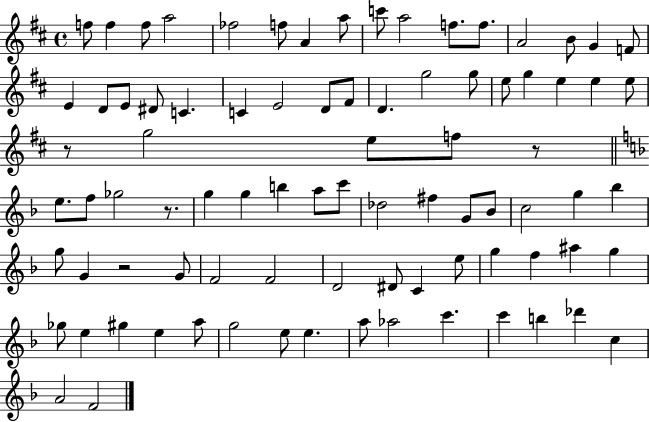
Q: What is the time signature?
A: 4/4